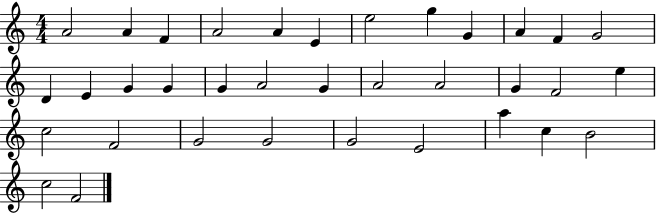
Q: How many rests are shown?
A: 0